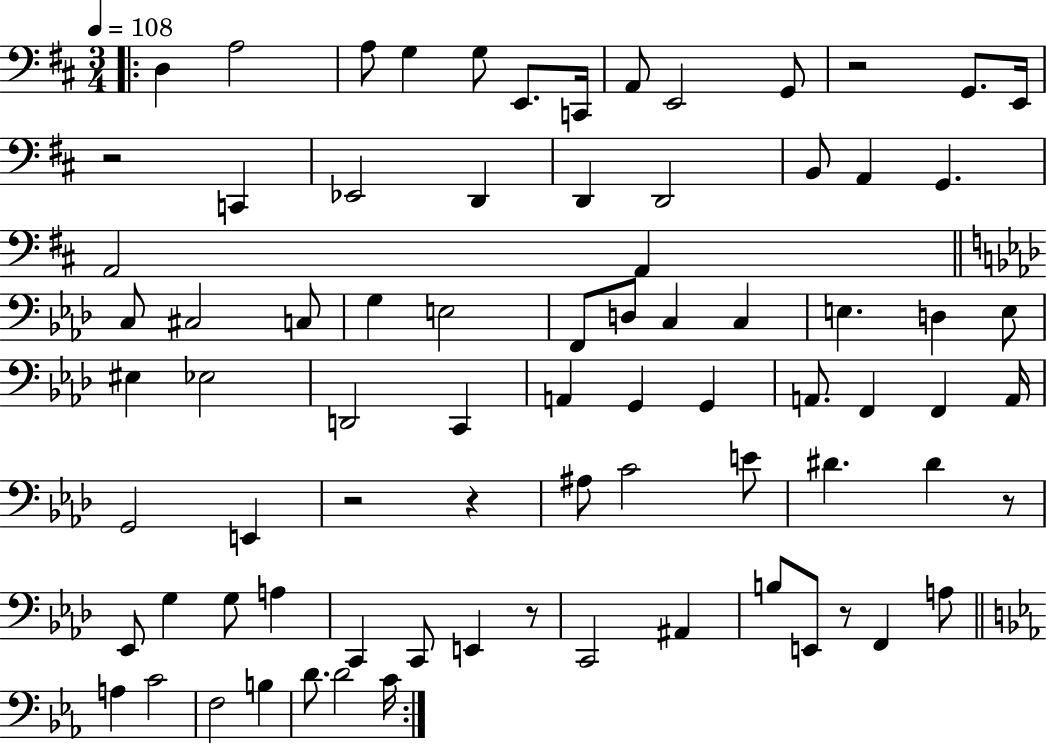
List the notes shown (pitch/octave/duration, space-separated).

D3/q A3/h A3/e G3/q G3/e E2/e. C2/s A2/e E2/h G2/e R/h G2/e. E2/s R/h C2/q Eb2/h D2/q D2/q D2/h B2/e A2/q G2/q. A2/h A2/q C3/e C#3/h C3/e G3/q E3/h F2/e D3/e C3/q C3/q E3/q. D3/q E3/e E#3/q Eb3/h D2/h C2/q A2/q G2/q G2/q A2/e. F2/q F2/q A2/s G2/h E2/q R/h R/q A#3/e C4/h E4/e D#4/q. D#4/q R/e Eb2/e G3/q G3/e A3/q C2/q C2/e E2/q R/e C2/h A#2/q B3/e E2/e R/e F2/q A3/e A3/q C4/h F3/h B3/q D4/e. D4/h C4/s